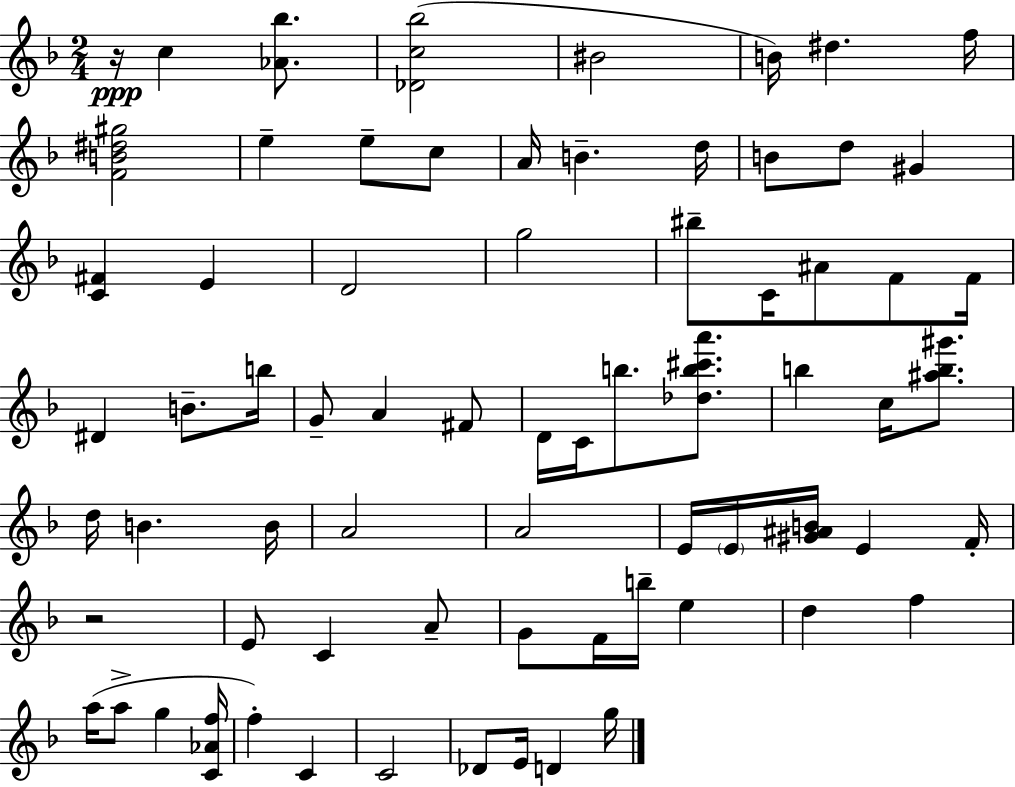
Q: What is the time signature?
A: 2/4